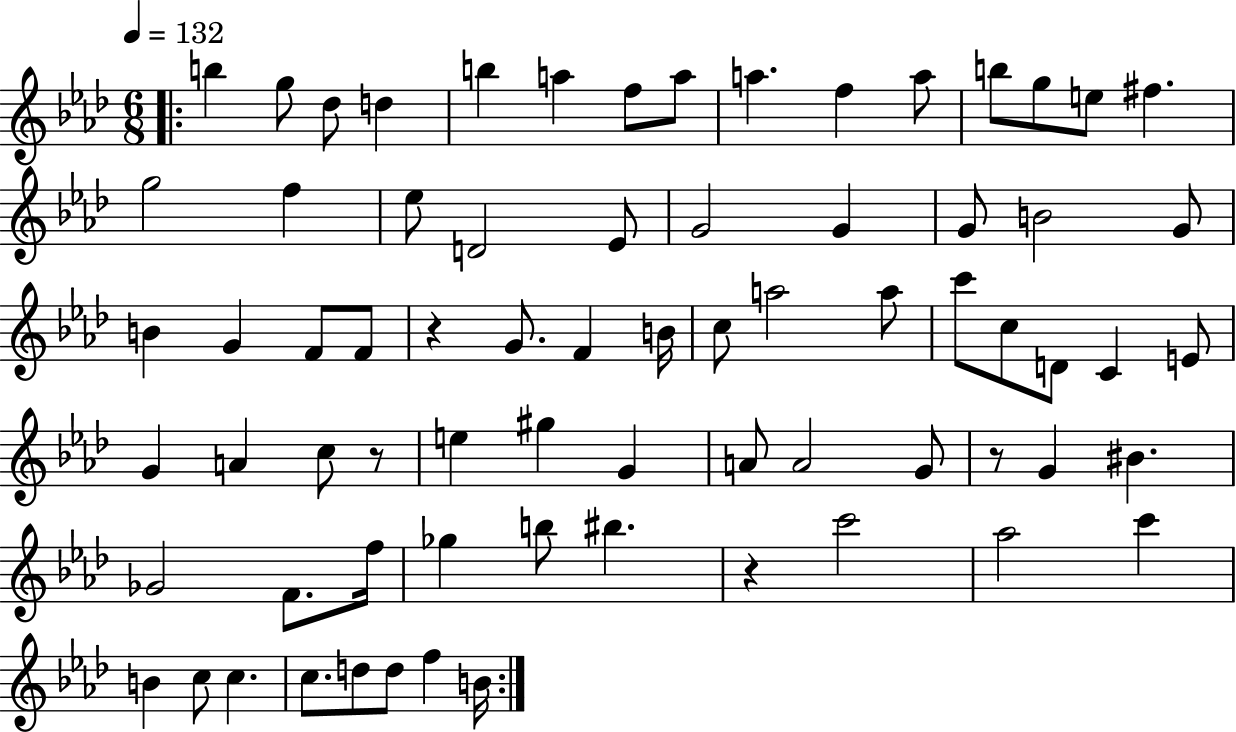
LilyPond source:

{
  \clef treble
  \numericTimeSignature
  \time 6/8
  \key aes \major
  \tempo 4 = 132
  \repeat volta 2 { \bar ".|:" b''4 g''8 des''8 d''4 | b''4 a''4 f''8 a''8 | a''4. f''4 a''8 | b''8 g''8 e''8 fis''4. | \break g''2 f''4 | ees''8 d'2 ees'8 | g'2 g'4 | g'8 b'2 g'8 | \break b'4 g'4 f'8 f'8 | r4 g'8. f'4 b'16 | c''8 a''2 a''8 | c'''8 c''8 d'8 c'4 e'8 | \break g'4 a'4 c''8 r8 | e''4 gis''4 g'4 | a'8 a'2 g'8 | r8 g'4 bis'4. | \break ges'2 f'8. f''16 | ges''4 b''8 bis''4. | r4 c'''2 | aes''2 c'''4 | \break b'4 c''8 c''4. | c''8. d''8 d''8 f''4 b'16 | }
}